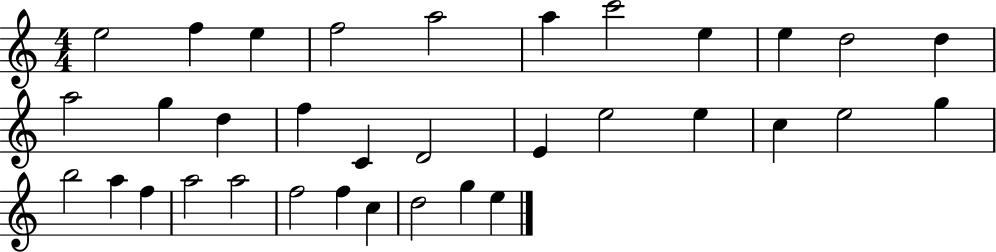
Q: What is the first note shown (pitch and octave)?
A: E5